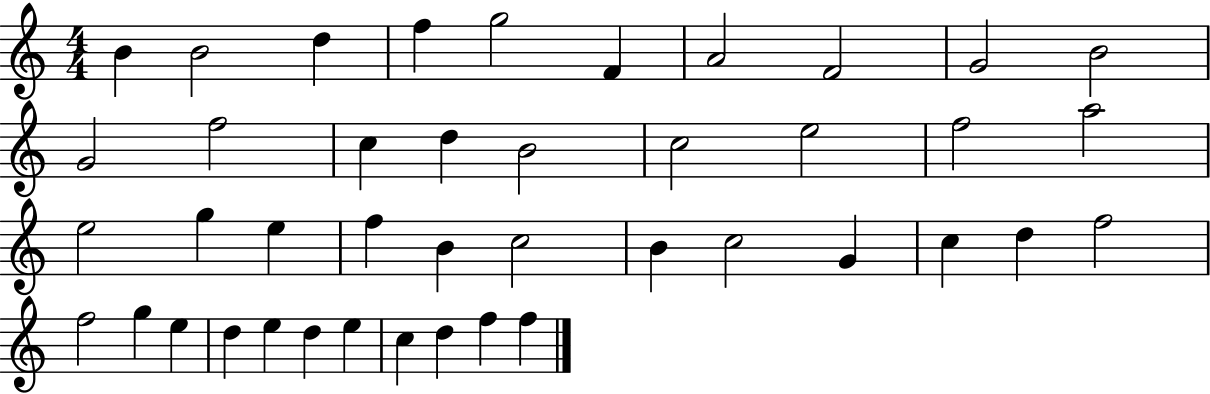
X:1
T:
M:4/4
L:1/8
K:C
B2 B4 d2 | f2 g4 F2 | A4 F4 | G4 B4 |
G4 f4 | c2 d2 B4 | c4 e4 | f4 a4 |
e4 g2 e2 | f2 B2 c4 | B2 c4 G2 | c2 d2 f4 |
f4 g2 e2 | d2 e2 d2 e2 | c2 d2 f2 f2 |]